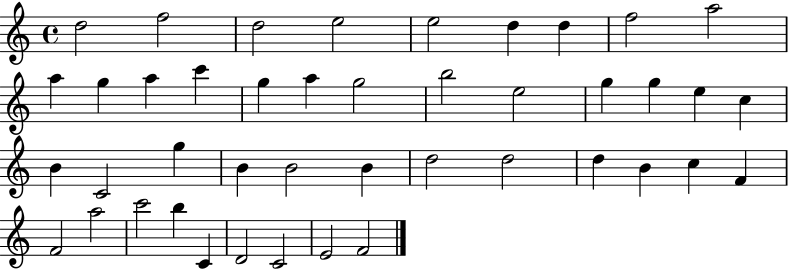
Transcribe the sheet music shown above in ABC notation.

X:1
T:
M:C
L:1/8
K:C
d4 f4 | d4 e4 | e4 d2 d2 | f4 a4 |
a2 g2 a2 c'2 | g2 a2 g4 | b4 e4 | g2 g2 e2 c2 |
B2 C4 g2 | B2 B4 B2 | d4 d4 | d2 B2 c2 F2 |
F4 a4 | c'4 b2 C2 | D4 C4 | E4 F4 |]